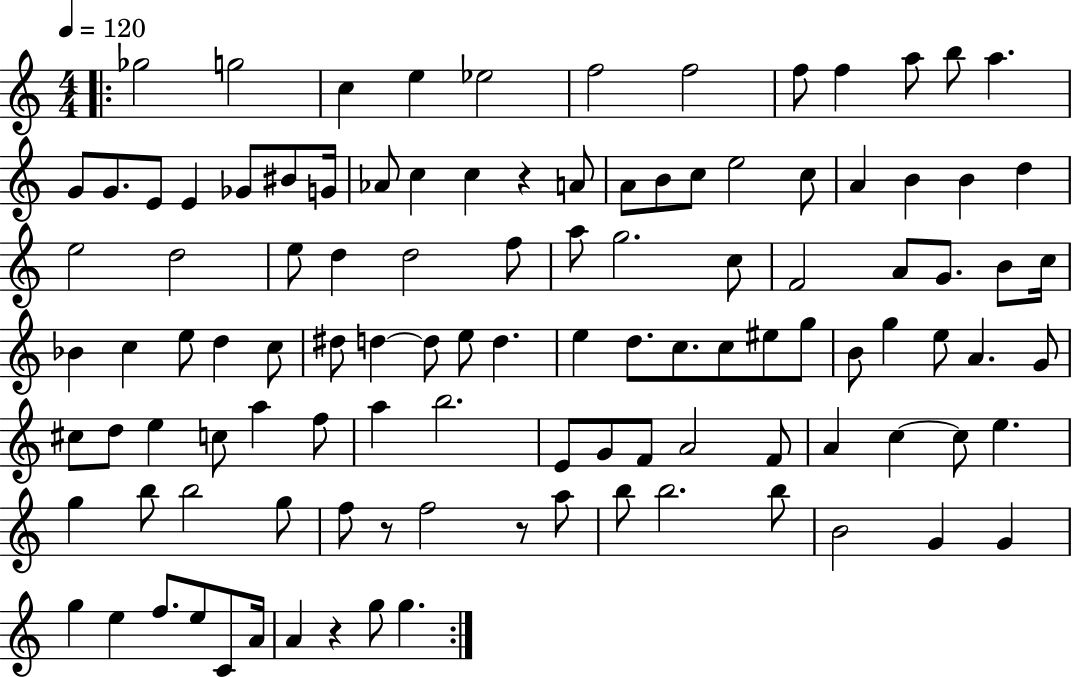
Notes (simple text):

Gb5/h G5/h C5/q E5/q Eb5/h F5/h F5/h F5/e F5/q A5/e B5/e A5/q. G4/e G4/e. E4/e E4/q Gb4/e B#4/e G4/s Ab4/e C5/q C5/q R/q A4/e A4/e B4/e C5/e E5/h C5/e A4/q B4/q B4/q D5/q E5/h D5/h E5/e D5/q D5/h F5/e A5/e G5/h. C5/e F4/h A4/e G4/e. B4/e C5/s Bb4/q C5/q E5/e D5/q C5/e D#5/e D5/q D5/e E5/e D5/q. E5/q D5/e. C5/e. C5/e E#5/e G5/e B4/e G5/q E5/e A4/q. G4/e C#5/e D5/e E5/q C5/e A5/q F5/e A5/q B5/h. E4/e G4/e F4/e A4/h F4/e A4/q C5/q C5/e E5/q. G5/q B5/e B5/h G5/e F5/e R/e F5/h R/e A5/e B5/e B5/h. B5/e B4/h G4/q G4/q G5/q E5/q F5/e. E5/e C4/e A4/s A4/q R/q G5/e G5/q.